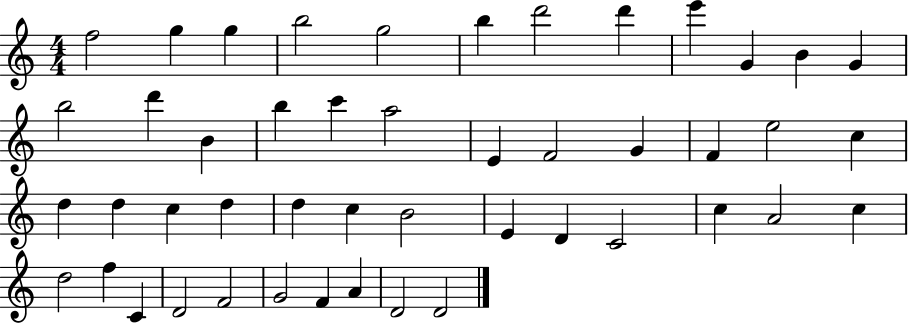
X:1
T:
M:4/4
L:1/8
K:C
f4 g2 g2 | b4 g4 | b2 d'4 d'2 | e'2 G2 B2 G2 |
b4 d'2 B2 | b2 c'2 a4 | E2 F4 G2 | F2 e4 c2 |
d2 d2 c2 d2 | d2 c2 B4 | E2 D2 C4 | c2 A4 c2 |
d4 f2 C2 | D4 F4 | G4 F2 A2 | D4 D4 |]